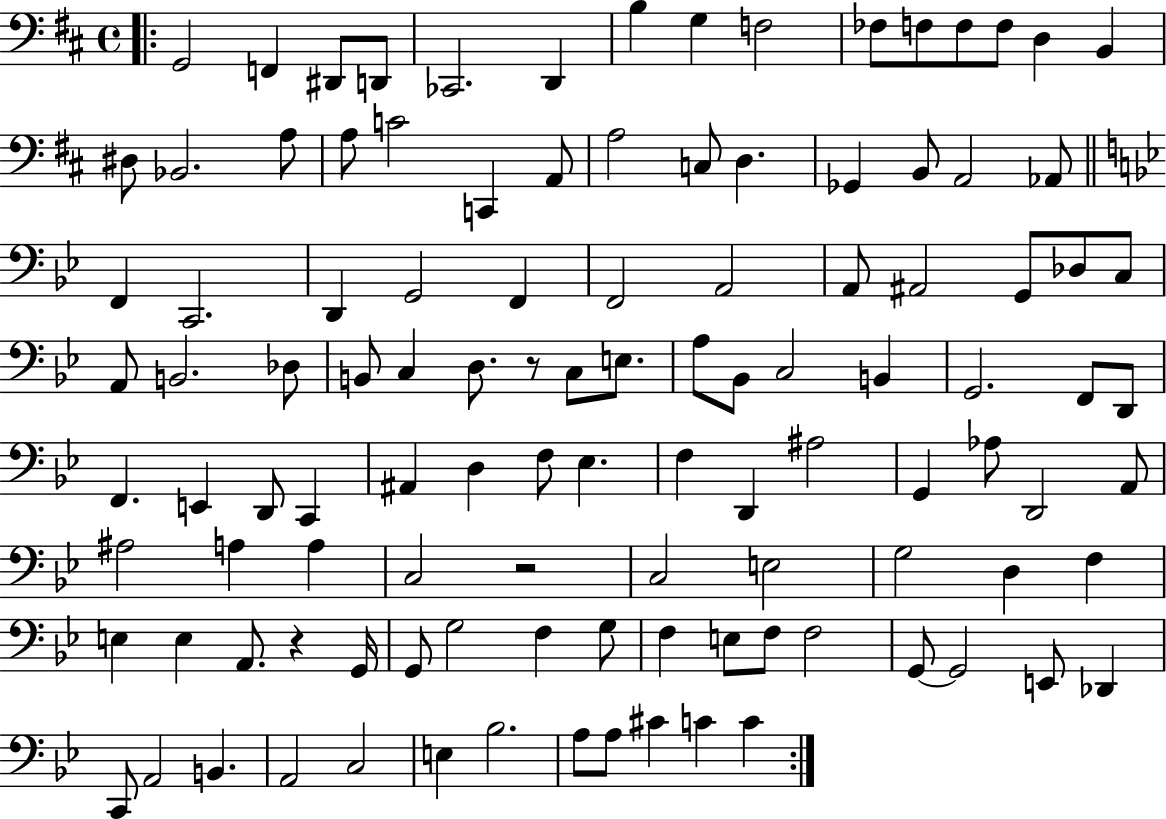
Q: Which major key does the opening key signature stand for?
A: D major